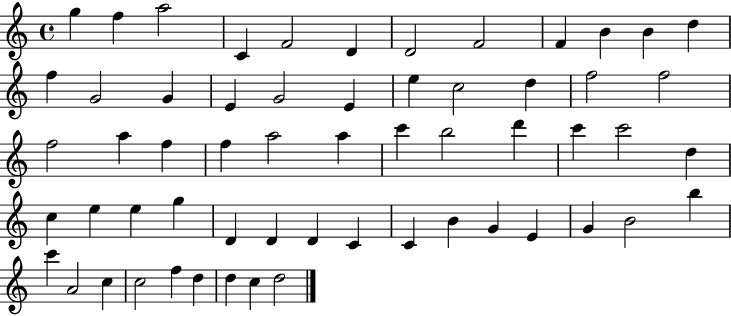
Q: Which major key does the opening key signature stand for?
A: C major